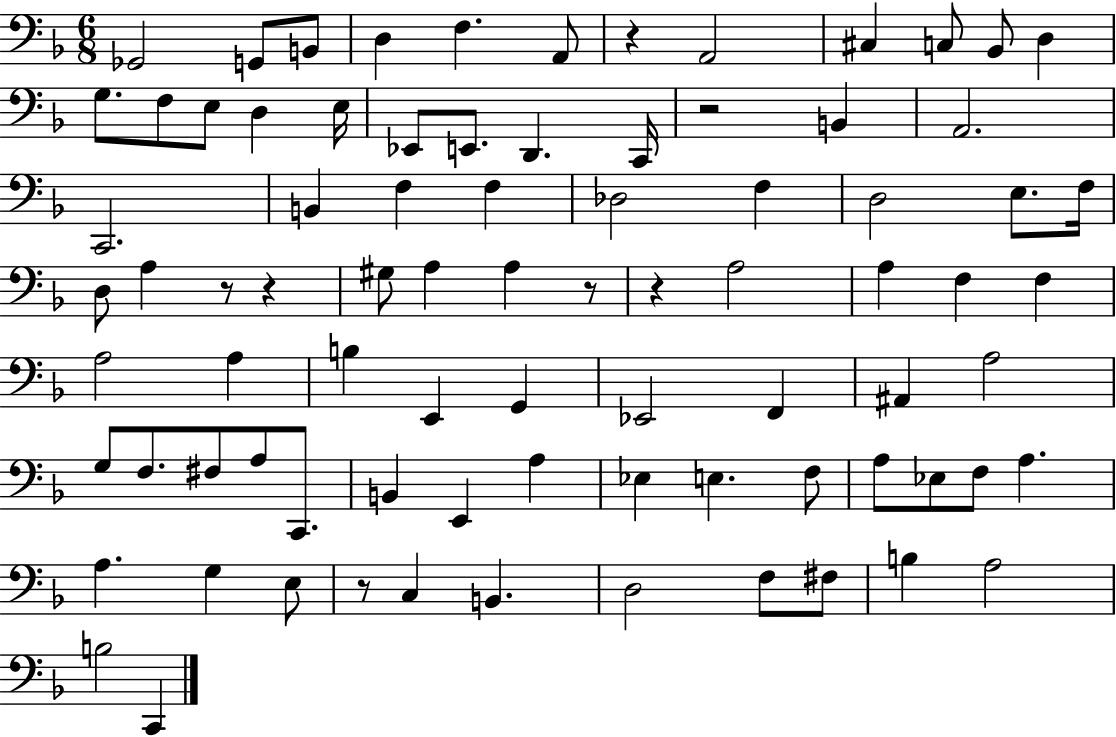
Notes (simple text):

Gb2/h G2/e B2/e D3/q F3/q. A2/e R/q A2/h C#3/q C3/e Bb2/e D3/q G3/e. F3/e E3/e D3/q E3/s Eb2/e E2/e. D2/q. C2/s R/h B2/q A2/h. C2/h. B2/q F3/q F3/q Db3/h F3/q D3/h E3/e. F3/s D3/e A3/q R/e R/q G#3/e A3/q A3/q R/e R/q A3/h A3/q F3/q F3/q A3/h A3/q B3/q E2/q G2/q Eb2/h F2/q A#2/q A3/h G3/e F3/e. F#3/e A3/e C2/e. B2/q E2/q A3/q Eb3/q E3/q. F3/e A3/e Eb3/e F3/e A3/q. A3/q. G3/q E3/e R/e C3/q B2/q. D3/h F3/e F#3/e B3/q A3/h B3/h C2/q